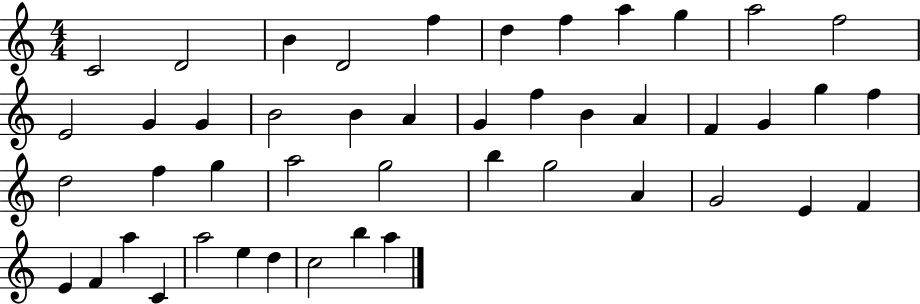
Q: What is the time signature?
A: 4/4